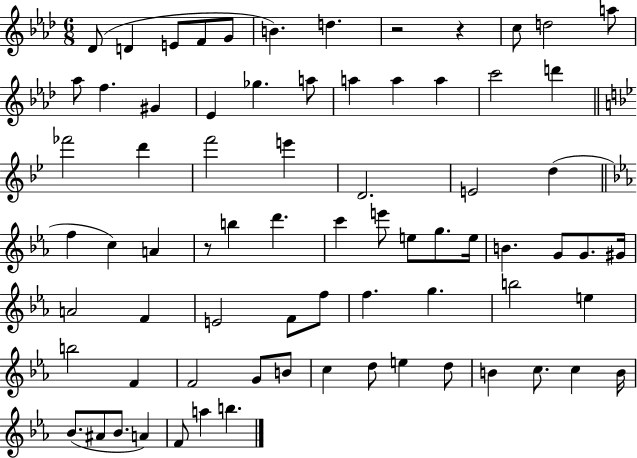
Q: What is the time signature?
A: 6/8